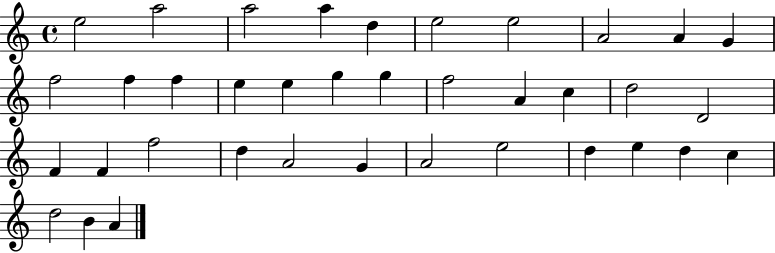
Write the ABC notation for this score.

X:1
T:
M:C
L:1/8
K:C
e4 a4 | a4 a2 d2 | e4 e4 | A4 A2 G2 |
f4 f2 f2 | e2 e2 g2 g2 | f4 A2 c2 | d4 D4 |
F2 F2 f4 | d2 A4 G2 | A4 e4 | d2 e2 d2 c2 |
d4 B2 A2 |]